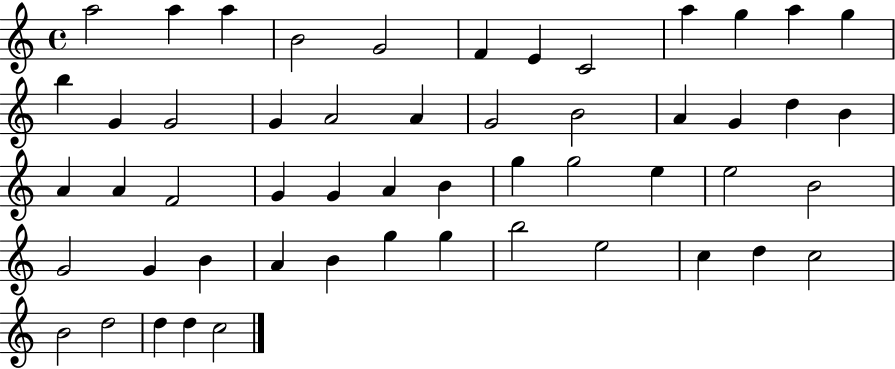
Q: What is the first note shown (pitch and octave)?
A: A5